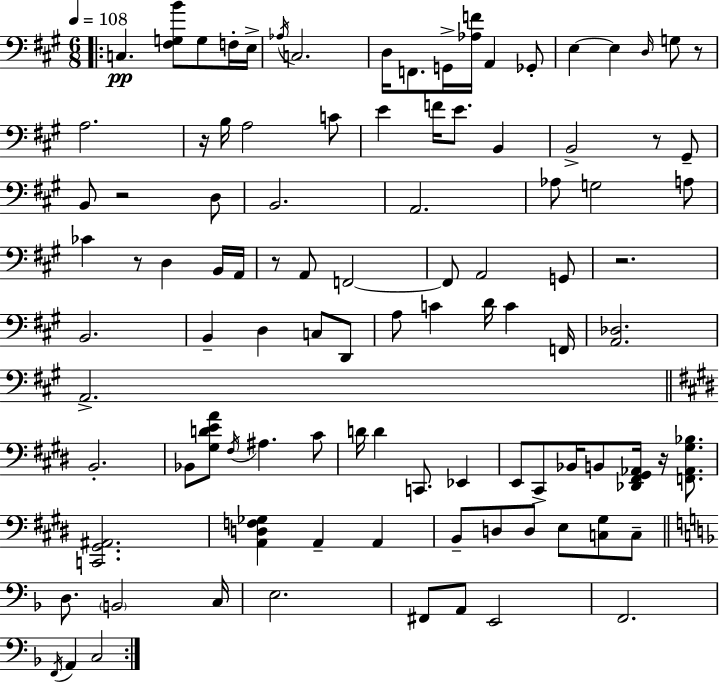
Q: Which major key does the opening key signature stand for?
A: A major